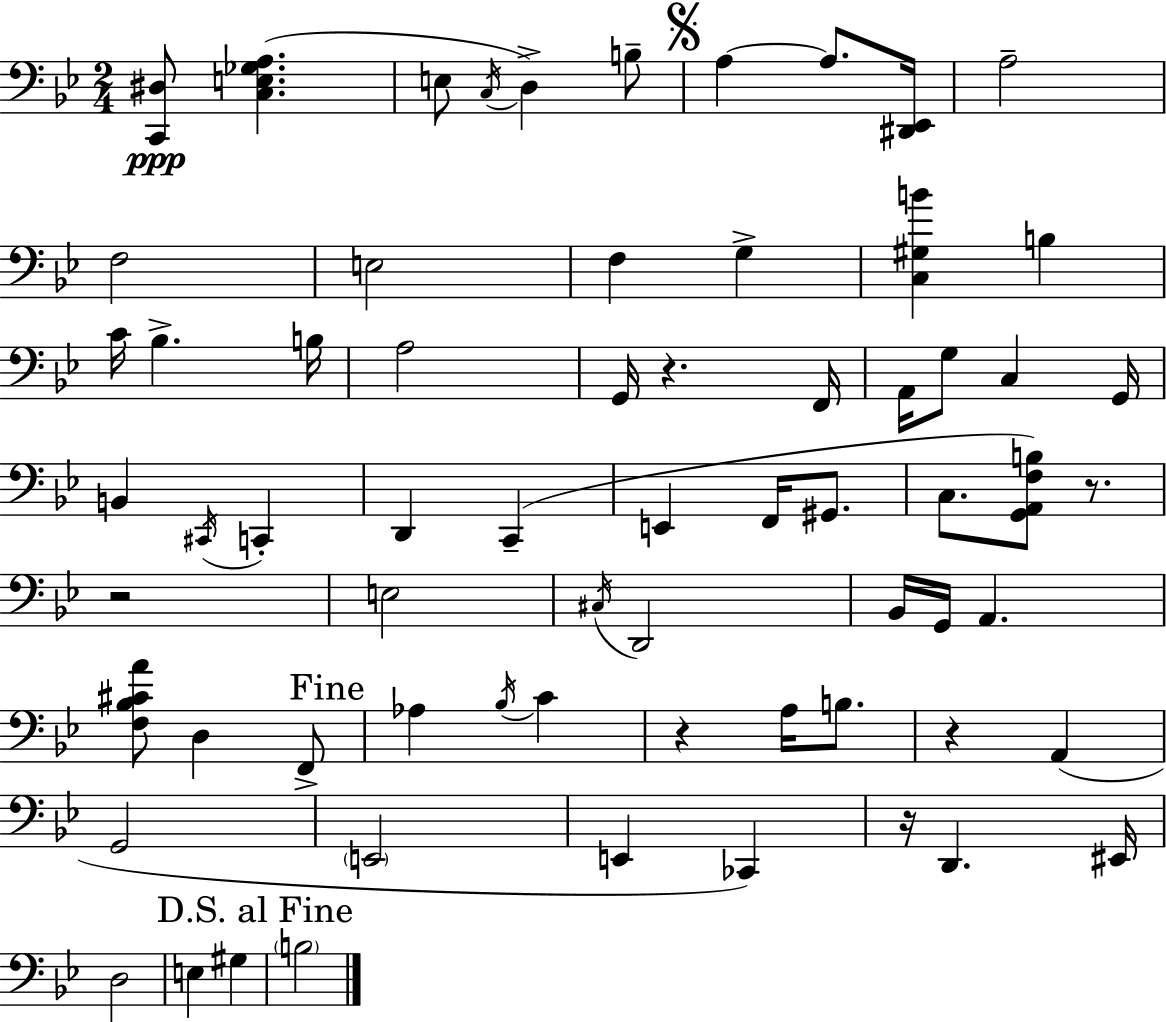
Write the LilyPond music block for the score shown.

{
  \clef bass
  \numericTimeSignature
  \time 2/4
  \key g \minor
  <c, dis>8\ppp <c e ges a>4.( | e8 \acciaccatura { c16 } d4->) b8-- | \mark \markup { \musicglyph "scripts.segno" } a4~ a8. <dis, ees,>16 | a2-- | \break f2 | e2 | f4 g4-> | <c gis b'>4 b4 | \break c'16 bes4.-> b16 | a2 | g,16 r4. f,16 | a,16 g8 c4 g,16 | \break b,4 \acciaccatura { cis,16 } c,4-. | d,4 c,4--( | e,4 f,16 gis,8. | c8. <g, a, f b>8) r8. | \break r2 | e2 | \acciaccatura { cis16 } d,2 | bes,16 g,16 a,4. | \break <f bes cis' a'>8 d4 f,8-> | \once \override Score.RehearsalMark.break-visibility = #begin-of-line-invisible \once \override Score.RehearsalMark.self-alignment-X = #RIGHT \mark "Fine" aes4 \acciaccatura { bes16 } c'4 | r4 a16 b8. | r4 a,4( | \break g,2 | \parenthesize e,2 | e,4 ces,4) | r16 d,4. eis,16 | \break d2 | e4 gis4 | \parenthesize b2 | \once \override Score.RehearsalMark.break-visibility = #begin-of-line-invisible \once \override Score.RehearsalMark.self-alignment-X = #RIGHT \mark "D.S. al Fine" \bar "|."
}